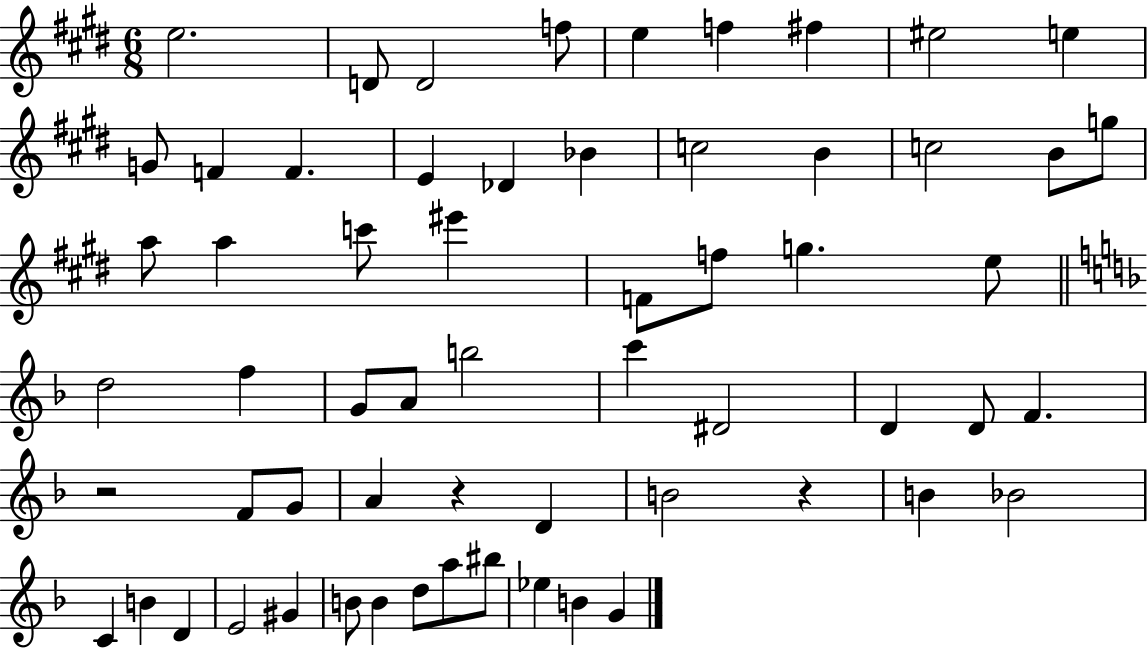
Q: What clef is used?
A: treble